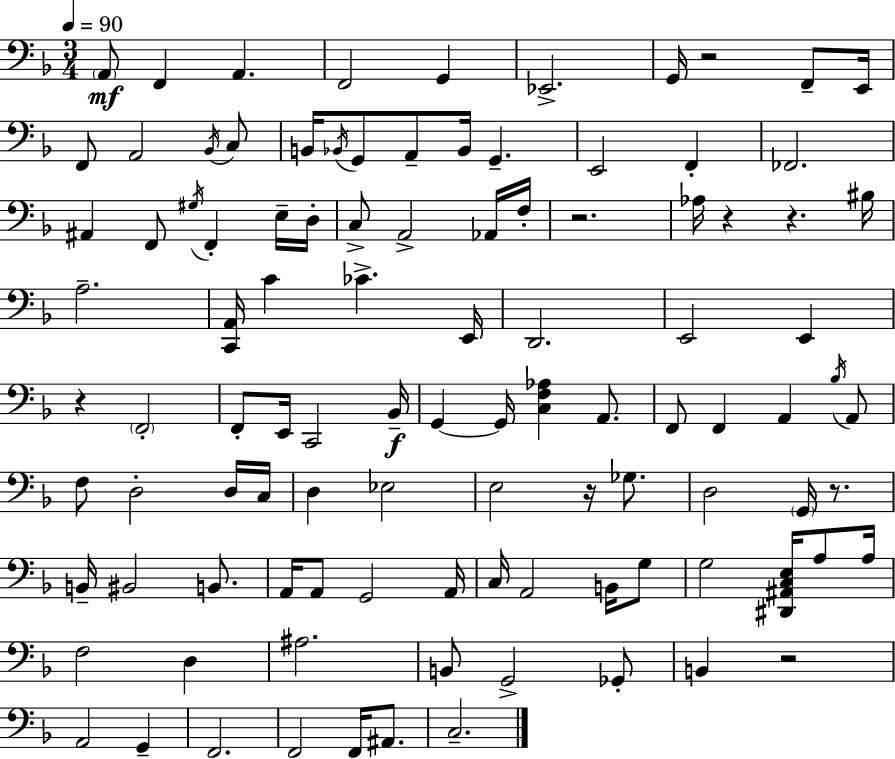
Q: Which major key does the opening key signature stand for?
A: F major